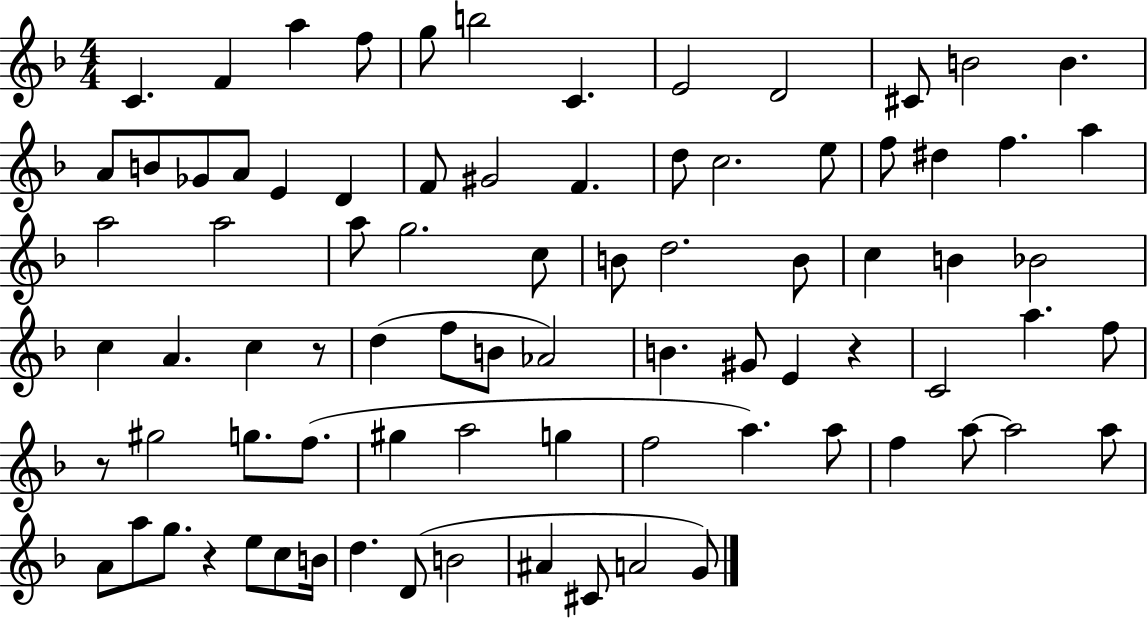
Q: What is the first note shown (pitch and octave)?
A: C4